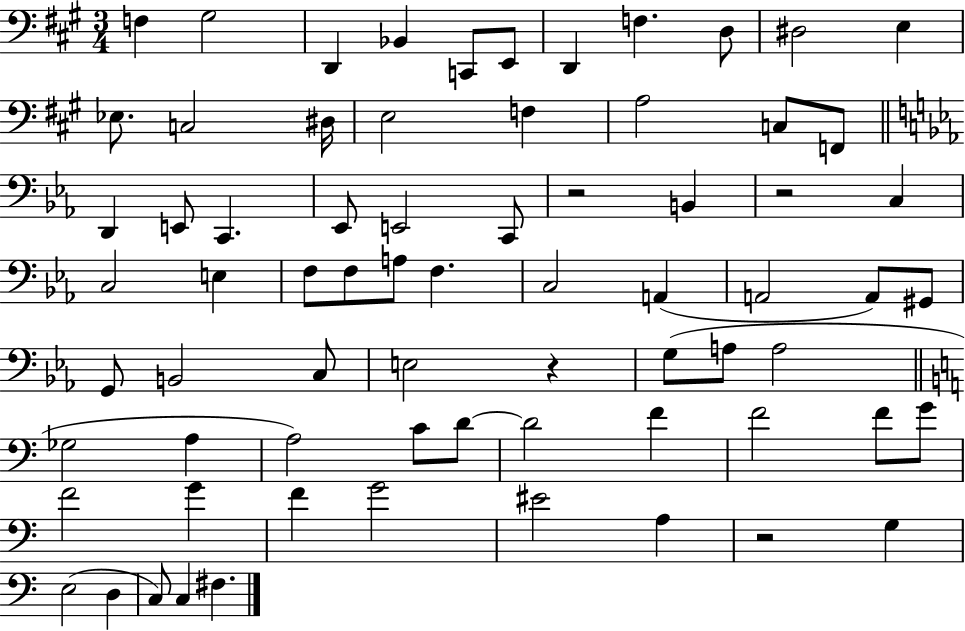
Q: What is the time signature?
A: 3/4